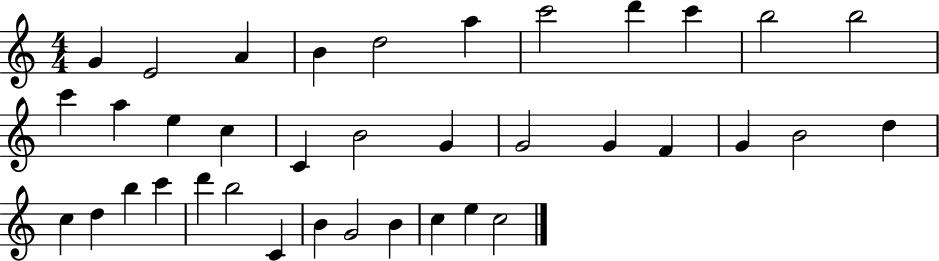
G4/q E4/h A4/q B4/q D5/h A5/q C6/h D6/q C6/q B5/h B5/h C6/q A5/q E5/q C5/q C4/q B4/h G4/q G4/h G4/q F4/q G4/q B4/h D5/q C5/q D5/q B5/q C6/q D6/q B5/h C4/q B4/q G4/h B4/q C5/q E5/q C5/h